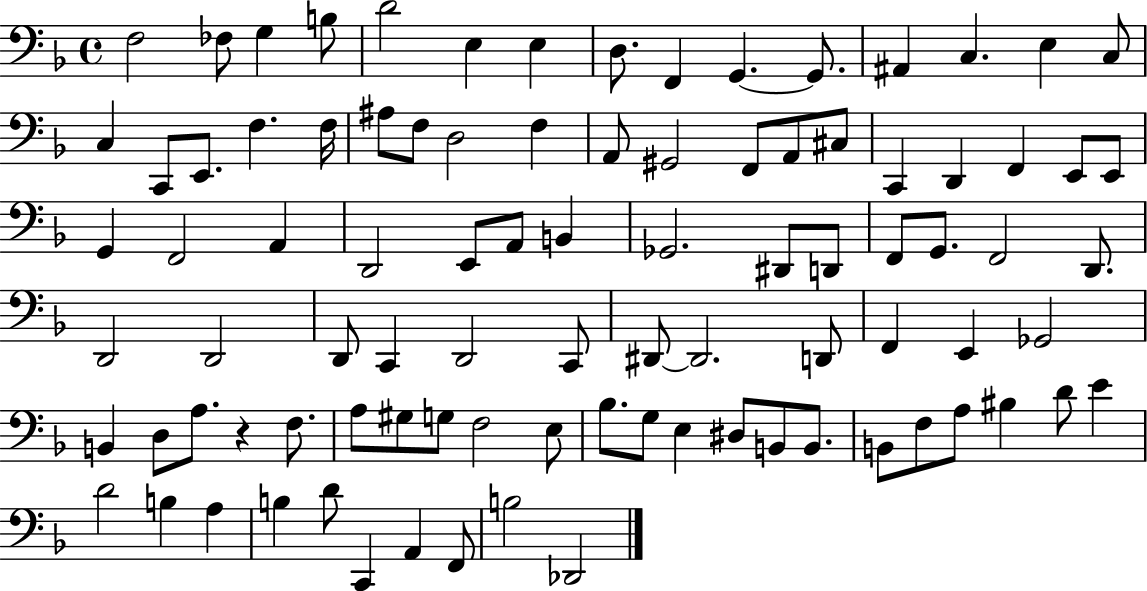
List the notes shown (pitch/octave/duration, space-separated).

F3/h Fb3/e G3/q B3/e D4/h E3/q E3/q D3/e. F2/q G2/q. G2/e. A#2/q C3/q. E3/q C3/e C3/q C2/e E2/e. F3/q. F3/s A#3/e F3/e D3/h F3/q A2/e G#2/h F2/e A2/e C#3/e C2/q D2/q F2/q E2/e E2/e G2/q F2/h A2/q D2/h E2/e A2/e B2/q Gb2/h. D#2/e D2/e F2/e G2/e. F2/h D2/e. D2/h D2/h D2/e C2/q D2/h C2/e D#2/e D#2/h. D2/e F2/q E2/q Gb2/h B2/q D3/e A3/e. R/q F3/e. A3/e G#3/e G3/e F3/h E3/e Bb3/e. G3/e E3/q D#3/e B2/e B2/e. B2/e F3/e A3/e B#3/q D4/e E4/q D4/h B3/q A3/q B3/q D4/e C2/q A2/q F2/e B3/h Db2/h